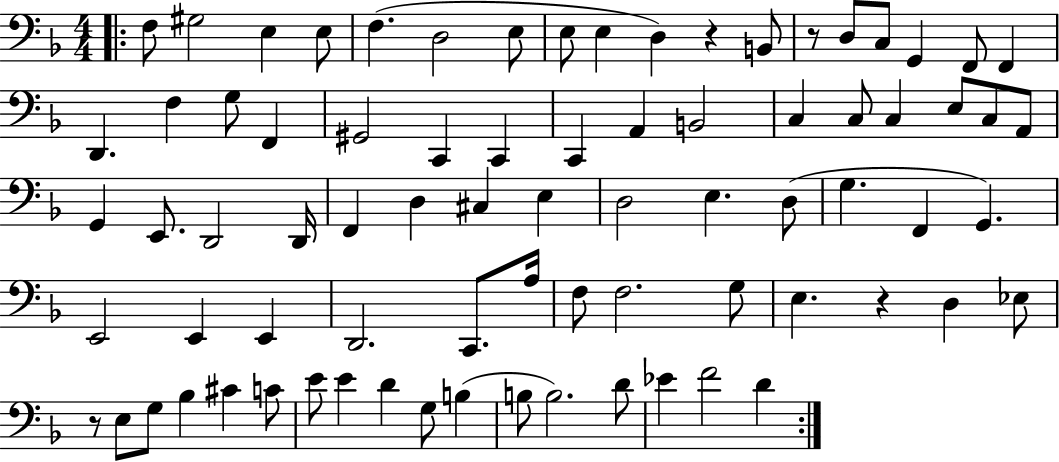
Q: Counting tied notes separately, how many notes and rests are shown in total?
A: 78